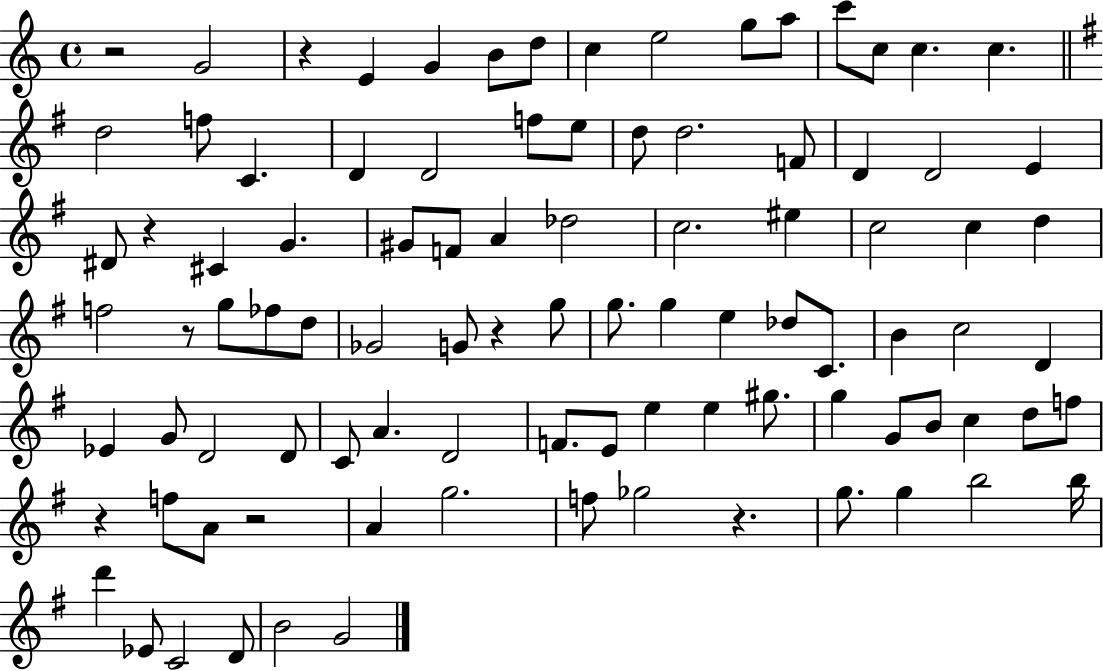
{
  \clef treble
  \time 4/4
  \defaultTimeSignature
  \key c \major
  r2 g'2 | r4 e'4 g'4 b'8 d''8 | c''4 e''2 g''8 a''8 | c'''8 c''8 c''4. c''4. | \break \bar "||" \break \key g \major d''2 f''8 c'4. | d'4 d'2 f''8 e''8 | d''8 d''2. f'8 | d'4 d'2 e'4 | \break dis'8 r4 cis'4 g'4. | gis'8 f'8 a'4 des''2 | c''2. eis''4 | c''2 c''4 d''4 | \break f''2 r8 g''8 fes''8 d''8 | ges'2 g'8 r4 g''8 | g''8. g''4 e''4 des''8 c'8. | b'4 c''2 d'4 | \break ees'4 g'8 d'2 d'8 | c'8 a'4. d'2 | f'8. e'8 e''4 e''4 gis''8. | g''4 g'8 b'8 c''4 d''8 f''8 | \break r4 f''8 a'8 r2 | a'4 g''2. | f''8 ges''2 r4. | g''8. g''4 b''2 b''16 | \break d'''4 ees'8 c'2 d'8 | b'2 g'2 | \bar "|."
}